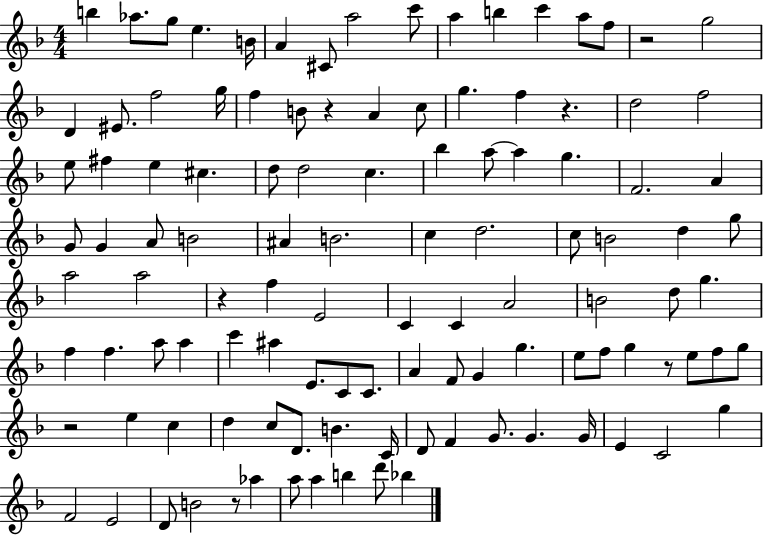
X:1
T:
M:4/4
L:1/8
K:F
=b2 _a3/2 g e3 =B/2 | A2 ^C a4 =c' | a2 =b2 c'2 a f | z4 g4 |
D2 ^E3/2 f4 g/2 | f2 =B z2 A2 c | g3 f2 z3 | d4 f4 |
e ^f2 e2 ^c3 | d d4 c3 | b2 a- a2 g3 | F6 A2 |
G G2 A =B4 | ^A2 =B6 | c2 d6 | c =B4 d2 g |
a4 a4 | z2 f2 E4 | C2 C2 A4 | =B4 d g3 |
f2 f3 a a2 | c'2 ^a2 E3/2 C C3/2 | A2 F G2 g3 | e f g2 z e f g |
z4 e2 c2 | d2 c D3/2 =B3 C/2 | D F2 G3/2 G3 G/2 | E2 C4 g2 |
F4 E4 | D =B4 z _a2 | a a2 =b2 d' _b2 |]